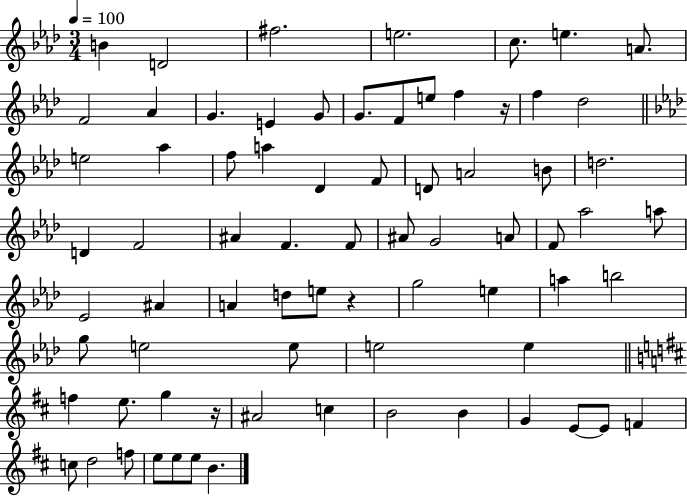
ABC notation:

X:1
T:
M:3/4
L:1/8
Q:1/4=100
K:Ab
=B2 =D4 | ^f6 | =e6 | c3/2 =e3 =A3/2 |
F4 A2 | G3 =E2 G | G3/2 F =e f2 z/2 | f2 d4 ||
K:Fm
=e4 a2 | f =a2 D2 F | =D =A4 =B | =d6 |
=D2 F4 | ^A2 F3 F | ^A G4 =A | F a4 =a |
E4 ^A2 | =A2 =d =e z2 | g4 =e2 | =a2 =b4 |
g =e4 =e | =e4 =e2 ||
K:D
=f2 e3/2 g2 z/2 | ^A4 =c2 | B4 B2 | G2 E- E =F2 |
=c d4 =f | e e e B3 |]